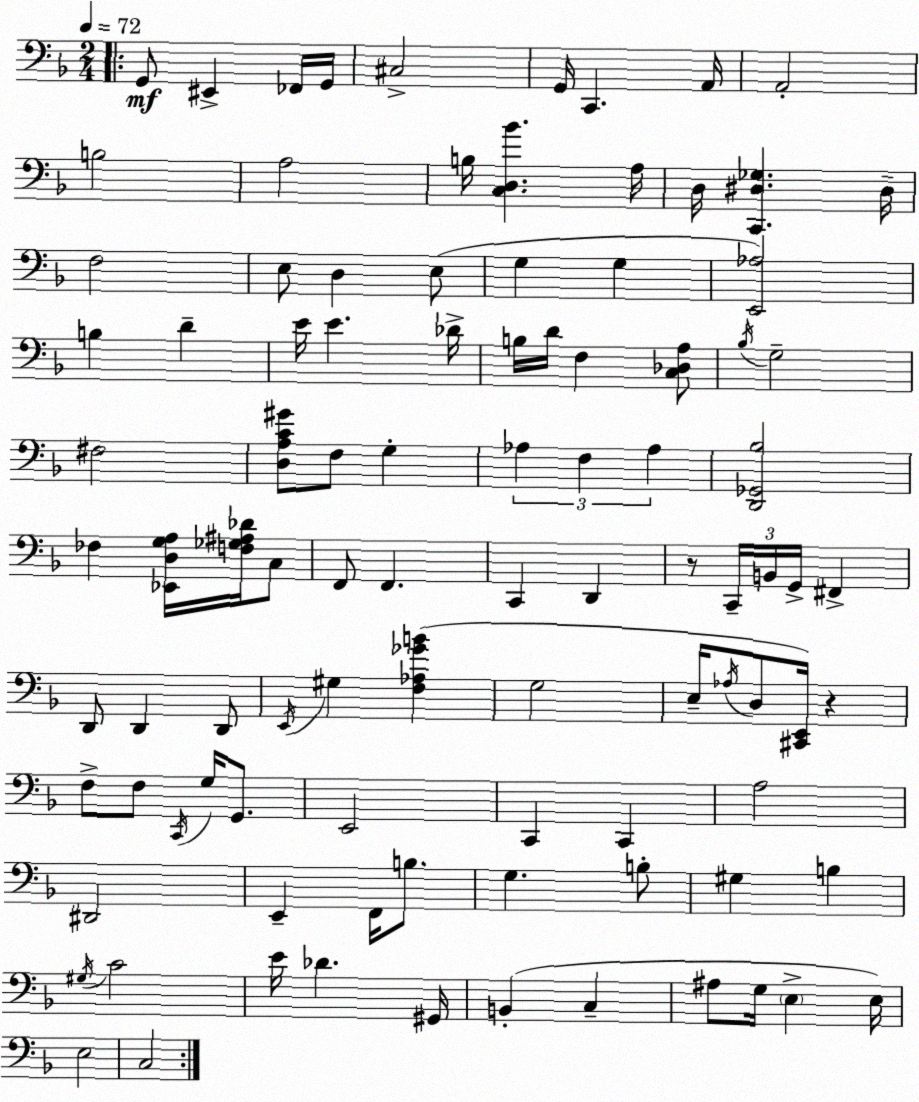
X:1
T:
M:2/4
L:1/8
Q:1/4=72
K:F clef=bass
|: !mf!G,, !accent!^E,,2 _F,,/2 G,,/2 | !accent!^C,4 | G,,/2 C,,3 A,,/2 | .A,,4 |
=B,4 | A,4 | =B,/2 [C,D,_B]3 A,/2 | D,/2 [C,,^D,_G,]3 !tenuto!^D,/2 |
F,4 | E, D,2 (E, | G,2 G,2 | [E,,_A,]4) |
=B,2 !tenuto!D2 | E/2 E3 !accent!_D/2 | =B,/2 D/2 F,2 [C,_D,A,] | {/B,/2} !tenuto!G,4 |
^F,4 | [D,A,C^G] F, .=G,2 | (3_A,2 F,2 _A,2 | [D,,_G,,B,]4 |
_F,2 [_E,,D,G,A,]/2 [=F,_G,^A,_D]/2 C, | F,, F,,3 | C,,2 D,,2 | z (3!tenuto!C,,/2 =B,,/2 !accent!G,,/2 !accent!^F,,2 |
D,, D,,2 D,, | {/E,,/2} ^G,2 ([F,_A,_G=B]2 | G,4 | !tenuto!E,/2 {/_A,/2} D, [^C,,E,,]/2) z2 |
!accent!F, F, {/C,,/2} G,/2 G,,3/2 | E,,4 | C,,2 C,,2 | A,4 |
^D,,4 | !tenuto!E,,2 F,,/2 =B,3/2 | G,3 .=B, | ^G,2 =B,2 |
{/^G,/2} C4 | E/2 _D3 ^G,,/2 | (.=B,,2 !tenuto!C,2 | ^A, G,/2 !accent!E,2 E,/2) |
E,4 | C,4 :|